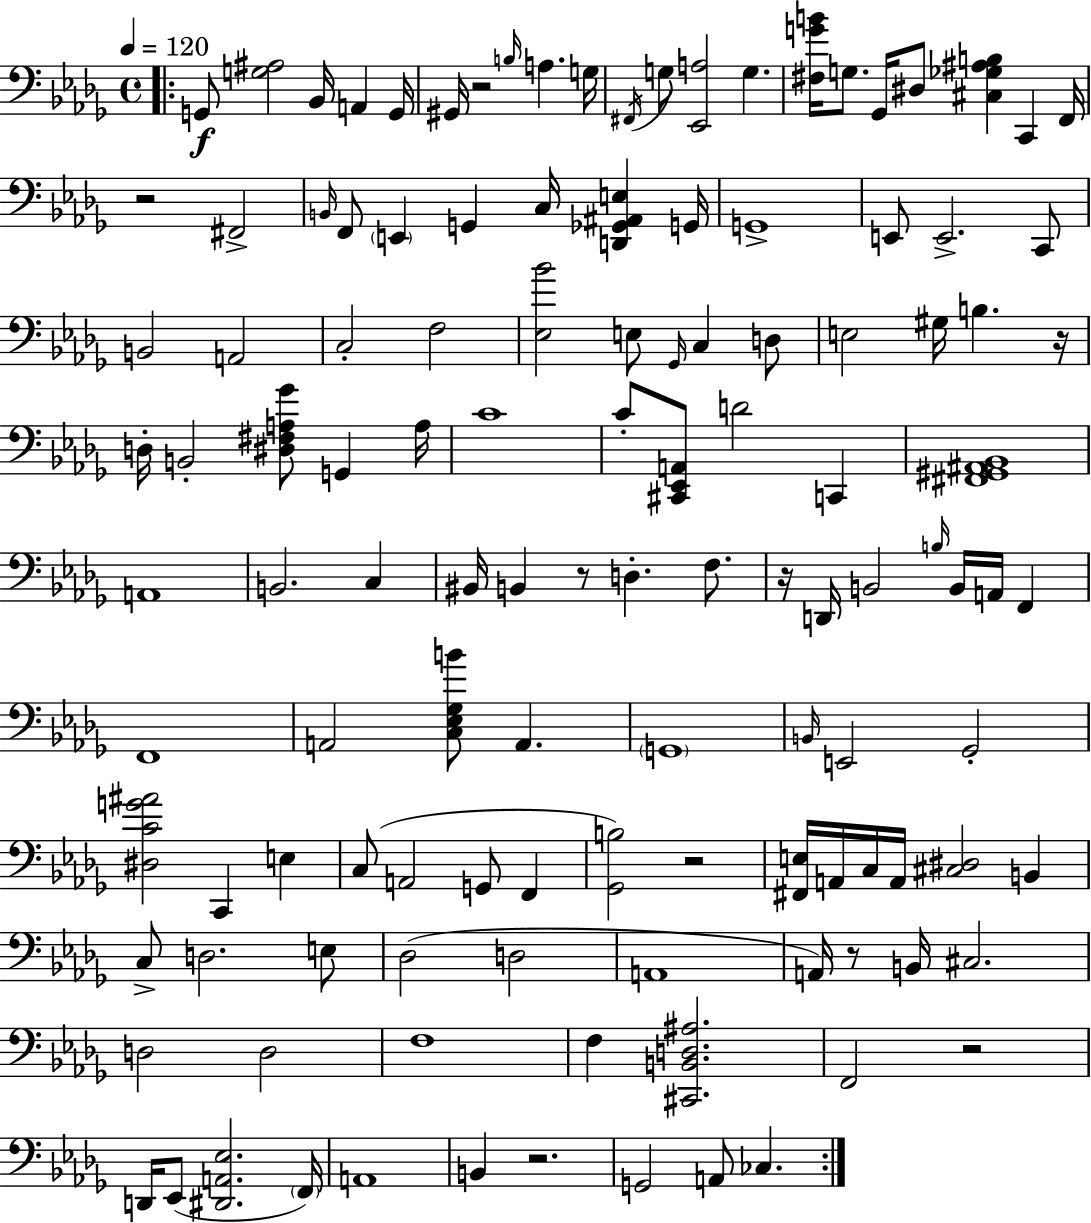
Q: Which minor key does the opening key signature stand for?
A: Bb minor